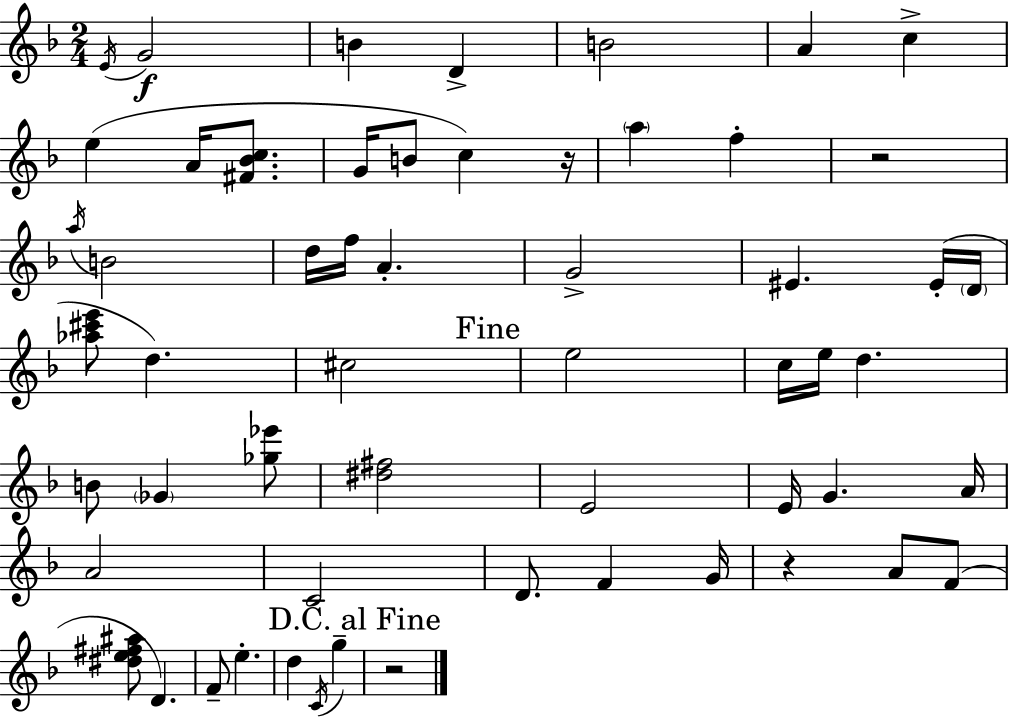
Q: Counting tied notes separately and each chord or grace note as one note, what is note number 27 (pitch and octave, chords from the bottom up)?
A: C#5